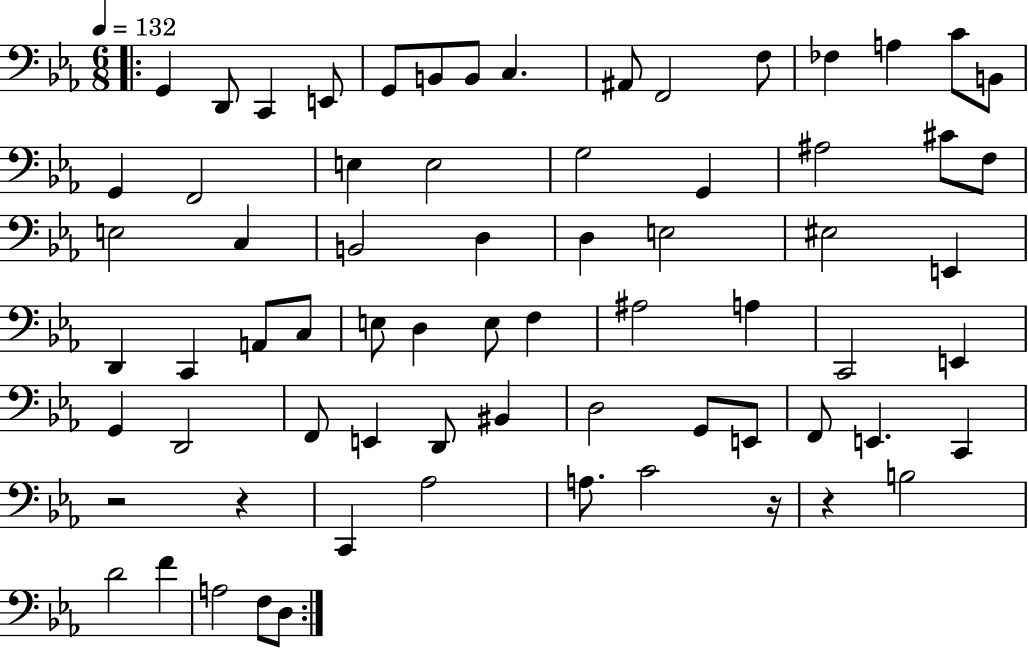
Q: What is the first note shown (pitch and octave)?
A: G2